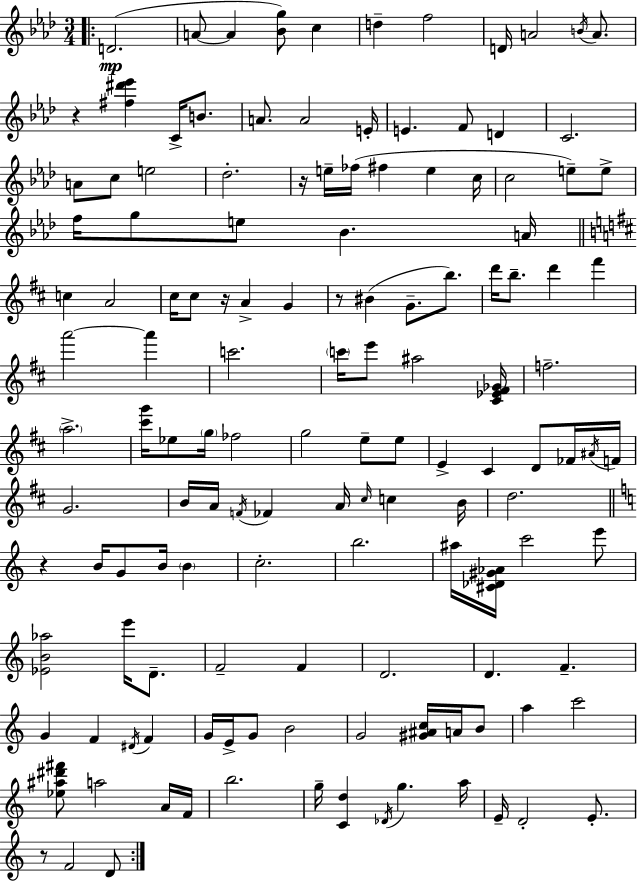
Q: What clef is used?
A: treble